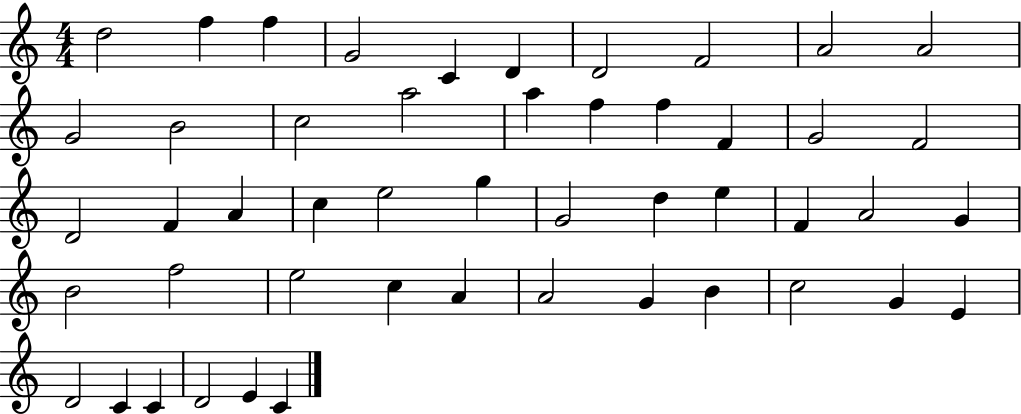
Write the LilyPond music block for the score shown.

{
  \clef treble
  \numericTimeSignature
  \time 4/4
  \key c \major
  d''2 f''4 f''4 | g'2 c'4 d'4 | d'2 f'2 | a'2 a'2 | \break g'2 b'2 | c''2 a''2 | a''4 f''4 f''4 f'4 | g'2 f'2 | \break d'2 f'4 a'4 | c''4 e''2 g''4 | g'2 d''4 e''4 | f'4 a'2 g'4 | \break b'2 f''2 | e''2 c''4 a'4 | a'2 g'4 b'4 | c''2 g'4 e'4 | \break d'2 c'4 c'4 | d'2 e'4 c'4 | \bar "|."
}